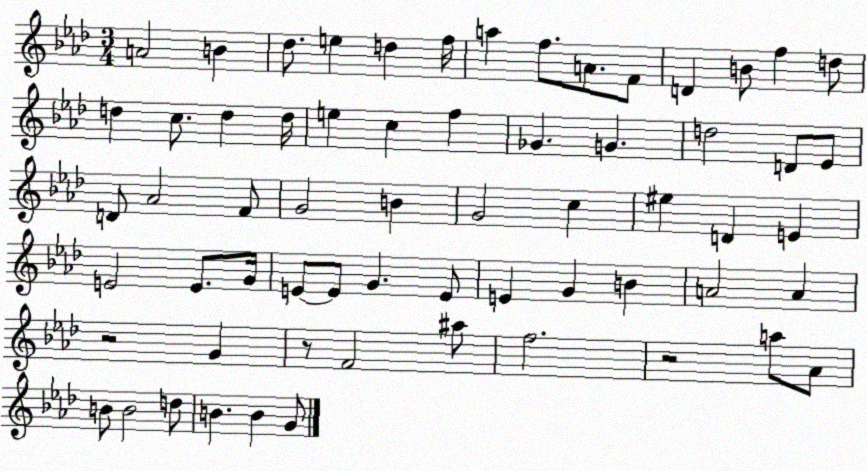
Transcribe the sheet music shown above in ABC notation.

X:1
T:
M:3/4
L:1/8
K:Ab
=A4 =B2 | d3/2 =e2 =d2 f/2 | =a2 f3/2 =A3/2 F | =D2 =B f2 =d |
=d2 c3/2 =d2 =d/2 | =e2 c2 f2 | _G3 =G3 | =d4 =D E |
=D A4 F | G4 =B2 | G4 c2 | ^e2 =D2 =E2 |
=E4 =E3/2 G/2 | =E- =E G3 =E | =E2 G2 =B2 | =A4 =A2 |
z4 G2 | z F4 ^a | f6 | z4 =a _A |
=B =B4 =d | =B3 =B2 G |]